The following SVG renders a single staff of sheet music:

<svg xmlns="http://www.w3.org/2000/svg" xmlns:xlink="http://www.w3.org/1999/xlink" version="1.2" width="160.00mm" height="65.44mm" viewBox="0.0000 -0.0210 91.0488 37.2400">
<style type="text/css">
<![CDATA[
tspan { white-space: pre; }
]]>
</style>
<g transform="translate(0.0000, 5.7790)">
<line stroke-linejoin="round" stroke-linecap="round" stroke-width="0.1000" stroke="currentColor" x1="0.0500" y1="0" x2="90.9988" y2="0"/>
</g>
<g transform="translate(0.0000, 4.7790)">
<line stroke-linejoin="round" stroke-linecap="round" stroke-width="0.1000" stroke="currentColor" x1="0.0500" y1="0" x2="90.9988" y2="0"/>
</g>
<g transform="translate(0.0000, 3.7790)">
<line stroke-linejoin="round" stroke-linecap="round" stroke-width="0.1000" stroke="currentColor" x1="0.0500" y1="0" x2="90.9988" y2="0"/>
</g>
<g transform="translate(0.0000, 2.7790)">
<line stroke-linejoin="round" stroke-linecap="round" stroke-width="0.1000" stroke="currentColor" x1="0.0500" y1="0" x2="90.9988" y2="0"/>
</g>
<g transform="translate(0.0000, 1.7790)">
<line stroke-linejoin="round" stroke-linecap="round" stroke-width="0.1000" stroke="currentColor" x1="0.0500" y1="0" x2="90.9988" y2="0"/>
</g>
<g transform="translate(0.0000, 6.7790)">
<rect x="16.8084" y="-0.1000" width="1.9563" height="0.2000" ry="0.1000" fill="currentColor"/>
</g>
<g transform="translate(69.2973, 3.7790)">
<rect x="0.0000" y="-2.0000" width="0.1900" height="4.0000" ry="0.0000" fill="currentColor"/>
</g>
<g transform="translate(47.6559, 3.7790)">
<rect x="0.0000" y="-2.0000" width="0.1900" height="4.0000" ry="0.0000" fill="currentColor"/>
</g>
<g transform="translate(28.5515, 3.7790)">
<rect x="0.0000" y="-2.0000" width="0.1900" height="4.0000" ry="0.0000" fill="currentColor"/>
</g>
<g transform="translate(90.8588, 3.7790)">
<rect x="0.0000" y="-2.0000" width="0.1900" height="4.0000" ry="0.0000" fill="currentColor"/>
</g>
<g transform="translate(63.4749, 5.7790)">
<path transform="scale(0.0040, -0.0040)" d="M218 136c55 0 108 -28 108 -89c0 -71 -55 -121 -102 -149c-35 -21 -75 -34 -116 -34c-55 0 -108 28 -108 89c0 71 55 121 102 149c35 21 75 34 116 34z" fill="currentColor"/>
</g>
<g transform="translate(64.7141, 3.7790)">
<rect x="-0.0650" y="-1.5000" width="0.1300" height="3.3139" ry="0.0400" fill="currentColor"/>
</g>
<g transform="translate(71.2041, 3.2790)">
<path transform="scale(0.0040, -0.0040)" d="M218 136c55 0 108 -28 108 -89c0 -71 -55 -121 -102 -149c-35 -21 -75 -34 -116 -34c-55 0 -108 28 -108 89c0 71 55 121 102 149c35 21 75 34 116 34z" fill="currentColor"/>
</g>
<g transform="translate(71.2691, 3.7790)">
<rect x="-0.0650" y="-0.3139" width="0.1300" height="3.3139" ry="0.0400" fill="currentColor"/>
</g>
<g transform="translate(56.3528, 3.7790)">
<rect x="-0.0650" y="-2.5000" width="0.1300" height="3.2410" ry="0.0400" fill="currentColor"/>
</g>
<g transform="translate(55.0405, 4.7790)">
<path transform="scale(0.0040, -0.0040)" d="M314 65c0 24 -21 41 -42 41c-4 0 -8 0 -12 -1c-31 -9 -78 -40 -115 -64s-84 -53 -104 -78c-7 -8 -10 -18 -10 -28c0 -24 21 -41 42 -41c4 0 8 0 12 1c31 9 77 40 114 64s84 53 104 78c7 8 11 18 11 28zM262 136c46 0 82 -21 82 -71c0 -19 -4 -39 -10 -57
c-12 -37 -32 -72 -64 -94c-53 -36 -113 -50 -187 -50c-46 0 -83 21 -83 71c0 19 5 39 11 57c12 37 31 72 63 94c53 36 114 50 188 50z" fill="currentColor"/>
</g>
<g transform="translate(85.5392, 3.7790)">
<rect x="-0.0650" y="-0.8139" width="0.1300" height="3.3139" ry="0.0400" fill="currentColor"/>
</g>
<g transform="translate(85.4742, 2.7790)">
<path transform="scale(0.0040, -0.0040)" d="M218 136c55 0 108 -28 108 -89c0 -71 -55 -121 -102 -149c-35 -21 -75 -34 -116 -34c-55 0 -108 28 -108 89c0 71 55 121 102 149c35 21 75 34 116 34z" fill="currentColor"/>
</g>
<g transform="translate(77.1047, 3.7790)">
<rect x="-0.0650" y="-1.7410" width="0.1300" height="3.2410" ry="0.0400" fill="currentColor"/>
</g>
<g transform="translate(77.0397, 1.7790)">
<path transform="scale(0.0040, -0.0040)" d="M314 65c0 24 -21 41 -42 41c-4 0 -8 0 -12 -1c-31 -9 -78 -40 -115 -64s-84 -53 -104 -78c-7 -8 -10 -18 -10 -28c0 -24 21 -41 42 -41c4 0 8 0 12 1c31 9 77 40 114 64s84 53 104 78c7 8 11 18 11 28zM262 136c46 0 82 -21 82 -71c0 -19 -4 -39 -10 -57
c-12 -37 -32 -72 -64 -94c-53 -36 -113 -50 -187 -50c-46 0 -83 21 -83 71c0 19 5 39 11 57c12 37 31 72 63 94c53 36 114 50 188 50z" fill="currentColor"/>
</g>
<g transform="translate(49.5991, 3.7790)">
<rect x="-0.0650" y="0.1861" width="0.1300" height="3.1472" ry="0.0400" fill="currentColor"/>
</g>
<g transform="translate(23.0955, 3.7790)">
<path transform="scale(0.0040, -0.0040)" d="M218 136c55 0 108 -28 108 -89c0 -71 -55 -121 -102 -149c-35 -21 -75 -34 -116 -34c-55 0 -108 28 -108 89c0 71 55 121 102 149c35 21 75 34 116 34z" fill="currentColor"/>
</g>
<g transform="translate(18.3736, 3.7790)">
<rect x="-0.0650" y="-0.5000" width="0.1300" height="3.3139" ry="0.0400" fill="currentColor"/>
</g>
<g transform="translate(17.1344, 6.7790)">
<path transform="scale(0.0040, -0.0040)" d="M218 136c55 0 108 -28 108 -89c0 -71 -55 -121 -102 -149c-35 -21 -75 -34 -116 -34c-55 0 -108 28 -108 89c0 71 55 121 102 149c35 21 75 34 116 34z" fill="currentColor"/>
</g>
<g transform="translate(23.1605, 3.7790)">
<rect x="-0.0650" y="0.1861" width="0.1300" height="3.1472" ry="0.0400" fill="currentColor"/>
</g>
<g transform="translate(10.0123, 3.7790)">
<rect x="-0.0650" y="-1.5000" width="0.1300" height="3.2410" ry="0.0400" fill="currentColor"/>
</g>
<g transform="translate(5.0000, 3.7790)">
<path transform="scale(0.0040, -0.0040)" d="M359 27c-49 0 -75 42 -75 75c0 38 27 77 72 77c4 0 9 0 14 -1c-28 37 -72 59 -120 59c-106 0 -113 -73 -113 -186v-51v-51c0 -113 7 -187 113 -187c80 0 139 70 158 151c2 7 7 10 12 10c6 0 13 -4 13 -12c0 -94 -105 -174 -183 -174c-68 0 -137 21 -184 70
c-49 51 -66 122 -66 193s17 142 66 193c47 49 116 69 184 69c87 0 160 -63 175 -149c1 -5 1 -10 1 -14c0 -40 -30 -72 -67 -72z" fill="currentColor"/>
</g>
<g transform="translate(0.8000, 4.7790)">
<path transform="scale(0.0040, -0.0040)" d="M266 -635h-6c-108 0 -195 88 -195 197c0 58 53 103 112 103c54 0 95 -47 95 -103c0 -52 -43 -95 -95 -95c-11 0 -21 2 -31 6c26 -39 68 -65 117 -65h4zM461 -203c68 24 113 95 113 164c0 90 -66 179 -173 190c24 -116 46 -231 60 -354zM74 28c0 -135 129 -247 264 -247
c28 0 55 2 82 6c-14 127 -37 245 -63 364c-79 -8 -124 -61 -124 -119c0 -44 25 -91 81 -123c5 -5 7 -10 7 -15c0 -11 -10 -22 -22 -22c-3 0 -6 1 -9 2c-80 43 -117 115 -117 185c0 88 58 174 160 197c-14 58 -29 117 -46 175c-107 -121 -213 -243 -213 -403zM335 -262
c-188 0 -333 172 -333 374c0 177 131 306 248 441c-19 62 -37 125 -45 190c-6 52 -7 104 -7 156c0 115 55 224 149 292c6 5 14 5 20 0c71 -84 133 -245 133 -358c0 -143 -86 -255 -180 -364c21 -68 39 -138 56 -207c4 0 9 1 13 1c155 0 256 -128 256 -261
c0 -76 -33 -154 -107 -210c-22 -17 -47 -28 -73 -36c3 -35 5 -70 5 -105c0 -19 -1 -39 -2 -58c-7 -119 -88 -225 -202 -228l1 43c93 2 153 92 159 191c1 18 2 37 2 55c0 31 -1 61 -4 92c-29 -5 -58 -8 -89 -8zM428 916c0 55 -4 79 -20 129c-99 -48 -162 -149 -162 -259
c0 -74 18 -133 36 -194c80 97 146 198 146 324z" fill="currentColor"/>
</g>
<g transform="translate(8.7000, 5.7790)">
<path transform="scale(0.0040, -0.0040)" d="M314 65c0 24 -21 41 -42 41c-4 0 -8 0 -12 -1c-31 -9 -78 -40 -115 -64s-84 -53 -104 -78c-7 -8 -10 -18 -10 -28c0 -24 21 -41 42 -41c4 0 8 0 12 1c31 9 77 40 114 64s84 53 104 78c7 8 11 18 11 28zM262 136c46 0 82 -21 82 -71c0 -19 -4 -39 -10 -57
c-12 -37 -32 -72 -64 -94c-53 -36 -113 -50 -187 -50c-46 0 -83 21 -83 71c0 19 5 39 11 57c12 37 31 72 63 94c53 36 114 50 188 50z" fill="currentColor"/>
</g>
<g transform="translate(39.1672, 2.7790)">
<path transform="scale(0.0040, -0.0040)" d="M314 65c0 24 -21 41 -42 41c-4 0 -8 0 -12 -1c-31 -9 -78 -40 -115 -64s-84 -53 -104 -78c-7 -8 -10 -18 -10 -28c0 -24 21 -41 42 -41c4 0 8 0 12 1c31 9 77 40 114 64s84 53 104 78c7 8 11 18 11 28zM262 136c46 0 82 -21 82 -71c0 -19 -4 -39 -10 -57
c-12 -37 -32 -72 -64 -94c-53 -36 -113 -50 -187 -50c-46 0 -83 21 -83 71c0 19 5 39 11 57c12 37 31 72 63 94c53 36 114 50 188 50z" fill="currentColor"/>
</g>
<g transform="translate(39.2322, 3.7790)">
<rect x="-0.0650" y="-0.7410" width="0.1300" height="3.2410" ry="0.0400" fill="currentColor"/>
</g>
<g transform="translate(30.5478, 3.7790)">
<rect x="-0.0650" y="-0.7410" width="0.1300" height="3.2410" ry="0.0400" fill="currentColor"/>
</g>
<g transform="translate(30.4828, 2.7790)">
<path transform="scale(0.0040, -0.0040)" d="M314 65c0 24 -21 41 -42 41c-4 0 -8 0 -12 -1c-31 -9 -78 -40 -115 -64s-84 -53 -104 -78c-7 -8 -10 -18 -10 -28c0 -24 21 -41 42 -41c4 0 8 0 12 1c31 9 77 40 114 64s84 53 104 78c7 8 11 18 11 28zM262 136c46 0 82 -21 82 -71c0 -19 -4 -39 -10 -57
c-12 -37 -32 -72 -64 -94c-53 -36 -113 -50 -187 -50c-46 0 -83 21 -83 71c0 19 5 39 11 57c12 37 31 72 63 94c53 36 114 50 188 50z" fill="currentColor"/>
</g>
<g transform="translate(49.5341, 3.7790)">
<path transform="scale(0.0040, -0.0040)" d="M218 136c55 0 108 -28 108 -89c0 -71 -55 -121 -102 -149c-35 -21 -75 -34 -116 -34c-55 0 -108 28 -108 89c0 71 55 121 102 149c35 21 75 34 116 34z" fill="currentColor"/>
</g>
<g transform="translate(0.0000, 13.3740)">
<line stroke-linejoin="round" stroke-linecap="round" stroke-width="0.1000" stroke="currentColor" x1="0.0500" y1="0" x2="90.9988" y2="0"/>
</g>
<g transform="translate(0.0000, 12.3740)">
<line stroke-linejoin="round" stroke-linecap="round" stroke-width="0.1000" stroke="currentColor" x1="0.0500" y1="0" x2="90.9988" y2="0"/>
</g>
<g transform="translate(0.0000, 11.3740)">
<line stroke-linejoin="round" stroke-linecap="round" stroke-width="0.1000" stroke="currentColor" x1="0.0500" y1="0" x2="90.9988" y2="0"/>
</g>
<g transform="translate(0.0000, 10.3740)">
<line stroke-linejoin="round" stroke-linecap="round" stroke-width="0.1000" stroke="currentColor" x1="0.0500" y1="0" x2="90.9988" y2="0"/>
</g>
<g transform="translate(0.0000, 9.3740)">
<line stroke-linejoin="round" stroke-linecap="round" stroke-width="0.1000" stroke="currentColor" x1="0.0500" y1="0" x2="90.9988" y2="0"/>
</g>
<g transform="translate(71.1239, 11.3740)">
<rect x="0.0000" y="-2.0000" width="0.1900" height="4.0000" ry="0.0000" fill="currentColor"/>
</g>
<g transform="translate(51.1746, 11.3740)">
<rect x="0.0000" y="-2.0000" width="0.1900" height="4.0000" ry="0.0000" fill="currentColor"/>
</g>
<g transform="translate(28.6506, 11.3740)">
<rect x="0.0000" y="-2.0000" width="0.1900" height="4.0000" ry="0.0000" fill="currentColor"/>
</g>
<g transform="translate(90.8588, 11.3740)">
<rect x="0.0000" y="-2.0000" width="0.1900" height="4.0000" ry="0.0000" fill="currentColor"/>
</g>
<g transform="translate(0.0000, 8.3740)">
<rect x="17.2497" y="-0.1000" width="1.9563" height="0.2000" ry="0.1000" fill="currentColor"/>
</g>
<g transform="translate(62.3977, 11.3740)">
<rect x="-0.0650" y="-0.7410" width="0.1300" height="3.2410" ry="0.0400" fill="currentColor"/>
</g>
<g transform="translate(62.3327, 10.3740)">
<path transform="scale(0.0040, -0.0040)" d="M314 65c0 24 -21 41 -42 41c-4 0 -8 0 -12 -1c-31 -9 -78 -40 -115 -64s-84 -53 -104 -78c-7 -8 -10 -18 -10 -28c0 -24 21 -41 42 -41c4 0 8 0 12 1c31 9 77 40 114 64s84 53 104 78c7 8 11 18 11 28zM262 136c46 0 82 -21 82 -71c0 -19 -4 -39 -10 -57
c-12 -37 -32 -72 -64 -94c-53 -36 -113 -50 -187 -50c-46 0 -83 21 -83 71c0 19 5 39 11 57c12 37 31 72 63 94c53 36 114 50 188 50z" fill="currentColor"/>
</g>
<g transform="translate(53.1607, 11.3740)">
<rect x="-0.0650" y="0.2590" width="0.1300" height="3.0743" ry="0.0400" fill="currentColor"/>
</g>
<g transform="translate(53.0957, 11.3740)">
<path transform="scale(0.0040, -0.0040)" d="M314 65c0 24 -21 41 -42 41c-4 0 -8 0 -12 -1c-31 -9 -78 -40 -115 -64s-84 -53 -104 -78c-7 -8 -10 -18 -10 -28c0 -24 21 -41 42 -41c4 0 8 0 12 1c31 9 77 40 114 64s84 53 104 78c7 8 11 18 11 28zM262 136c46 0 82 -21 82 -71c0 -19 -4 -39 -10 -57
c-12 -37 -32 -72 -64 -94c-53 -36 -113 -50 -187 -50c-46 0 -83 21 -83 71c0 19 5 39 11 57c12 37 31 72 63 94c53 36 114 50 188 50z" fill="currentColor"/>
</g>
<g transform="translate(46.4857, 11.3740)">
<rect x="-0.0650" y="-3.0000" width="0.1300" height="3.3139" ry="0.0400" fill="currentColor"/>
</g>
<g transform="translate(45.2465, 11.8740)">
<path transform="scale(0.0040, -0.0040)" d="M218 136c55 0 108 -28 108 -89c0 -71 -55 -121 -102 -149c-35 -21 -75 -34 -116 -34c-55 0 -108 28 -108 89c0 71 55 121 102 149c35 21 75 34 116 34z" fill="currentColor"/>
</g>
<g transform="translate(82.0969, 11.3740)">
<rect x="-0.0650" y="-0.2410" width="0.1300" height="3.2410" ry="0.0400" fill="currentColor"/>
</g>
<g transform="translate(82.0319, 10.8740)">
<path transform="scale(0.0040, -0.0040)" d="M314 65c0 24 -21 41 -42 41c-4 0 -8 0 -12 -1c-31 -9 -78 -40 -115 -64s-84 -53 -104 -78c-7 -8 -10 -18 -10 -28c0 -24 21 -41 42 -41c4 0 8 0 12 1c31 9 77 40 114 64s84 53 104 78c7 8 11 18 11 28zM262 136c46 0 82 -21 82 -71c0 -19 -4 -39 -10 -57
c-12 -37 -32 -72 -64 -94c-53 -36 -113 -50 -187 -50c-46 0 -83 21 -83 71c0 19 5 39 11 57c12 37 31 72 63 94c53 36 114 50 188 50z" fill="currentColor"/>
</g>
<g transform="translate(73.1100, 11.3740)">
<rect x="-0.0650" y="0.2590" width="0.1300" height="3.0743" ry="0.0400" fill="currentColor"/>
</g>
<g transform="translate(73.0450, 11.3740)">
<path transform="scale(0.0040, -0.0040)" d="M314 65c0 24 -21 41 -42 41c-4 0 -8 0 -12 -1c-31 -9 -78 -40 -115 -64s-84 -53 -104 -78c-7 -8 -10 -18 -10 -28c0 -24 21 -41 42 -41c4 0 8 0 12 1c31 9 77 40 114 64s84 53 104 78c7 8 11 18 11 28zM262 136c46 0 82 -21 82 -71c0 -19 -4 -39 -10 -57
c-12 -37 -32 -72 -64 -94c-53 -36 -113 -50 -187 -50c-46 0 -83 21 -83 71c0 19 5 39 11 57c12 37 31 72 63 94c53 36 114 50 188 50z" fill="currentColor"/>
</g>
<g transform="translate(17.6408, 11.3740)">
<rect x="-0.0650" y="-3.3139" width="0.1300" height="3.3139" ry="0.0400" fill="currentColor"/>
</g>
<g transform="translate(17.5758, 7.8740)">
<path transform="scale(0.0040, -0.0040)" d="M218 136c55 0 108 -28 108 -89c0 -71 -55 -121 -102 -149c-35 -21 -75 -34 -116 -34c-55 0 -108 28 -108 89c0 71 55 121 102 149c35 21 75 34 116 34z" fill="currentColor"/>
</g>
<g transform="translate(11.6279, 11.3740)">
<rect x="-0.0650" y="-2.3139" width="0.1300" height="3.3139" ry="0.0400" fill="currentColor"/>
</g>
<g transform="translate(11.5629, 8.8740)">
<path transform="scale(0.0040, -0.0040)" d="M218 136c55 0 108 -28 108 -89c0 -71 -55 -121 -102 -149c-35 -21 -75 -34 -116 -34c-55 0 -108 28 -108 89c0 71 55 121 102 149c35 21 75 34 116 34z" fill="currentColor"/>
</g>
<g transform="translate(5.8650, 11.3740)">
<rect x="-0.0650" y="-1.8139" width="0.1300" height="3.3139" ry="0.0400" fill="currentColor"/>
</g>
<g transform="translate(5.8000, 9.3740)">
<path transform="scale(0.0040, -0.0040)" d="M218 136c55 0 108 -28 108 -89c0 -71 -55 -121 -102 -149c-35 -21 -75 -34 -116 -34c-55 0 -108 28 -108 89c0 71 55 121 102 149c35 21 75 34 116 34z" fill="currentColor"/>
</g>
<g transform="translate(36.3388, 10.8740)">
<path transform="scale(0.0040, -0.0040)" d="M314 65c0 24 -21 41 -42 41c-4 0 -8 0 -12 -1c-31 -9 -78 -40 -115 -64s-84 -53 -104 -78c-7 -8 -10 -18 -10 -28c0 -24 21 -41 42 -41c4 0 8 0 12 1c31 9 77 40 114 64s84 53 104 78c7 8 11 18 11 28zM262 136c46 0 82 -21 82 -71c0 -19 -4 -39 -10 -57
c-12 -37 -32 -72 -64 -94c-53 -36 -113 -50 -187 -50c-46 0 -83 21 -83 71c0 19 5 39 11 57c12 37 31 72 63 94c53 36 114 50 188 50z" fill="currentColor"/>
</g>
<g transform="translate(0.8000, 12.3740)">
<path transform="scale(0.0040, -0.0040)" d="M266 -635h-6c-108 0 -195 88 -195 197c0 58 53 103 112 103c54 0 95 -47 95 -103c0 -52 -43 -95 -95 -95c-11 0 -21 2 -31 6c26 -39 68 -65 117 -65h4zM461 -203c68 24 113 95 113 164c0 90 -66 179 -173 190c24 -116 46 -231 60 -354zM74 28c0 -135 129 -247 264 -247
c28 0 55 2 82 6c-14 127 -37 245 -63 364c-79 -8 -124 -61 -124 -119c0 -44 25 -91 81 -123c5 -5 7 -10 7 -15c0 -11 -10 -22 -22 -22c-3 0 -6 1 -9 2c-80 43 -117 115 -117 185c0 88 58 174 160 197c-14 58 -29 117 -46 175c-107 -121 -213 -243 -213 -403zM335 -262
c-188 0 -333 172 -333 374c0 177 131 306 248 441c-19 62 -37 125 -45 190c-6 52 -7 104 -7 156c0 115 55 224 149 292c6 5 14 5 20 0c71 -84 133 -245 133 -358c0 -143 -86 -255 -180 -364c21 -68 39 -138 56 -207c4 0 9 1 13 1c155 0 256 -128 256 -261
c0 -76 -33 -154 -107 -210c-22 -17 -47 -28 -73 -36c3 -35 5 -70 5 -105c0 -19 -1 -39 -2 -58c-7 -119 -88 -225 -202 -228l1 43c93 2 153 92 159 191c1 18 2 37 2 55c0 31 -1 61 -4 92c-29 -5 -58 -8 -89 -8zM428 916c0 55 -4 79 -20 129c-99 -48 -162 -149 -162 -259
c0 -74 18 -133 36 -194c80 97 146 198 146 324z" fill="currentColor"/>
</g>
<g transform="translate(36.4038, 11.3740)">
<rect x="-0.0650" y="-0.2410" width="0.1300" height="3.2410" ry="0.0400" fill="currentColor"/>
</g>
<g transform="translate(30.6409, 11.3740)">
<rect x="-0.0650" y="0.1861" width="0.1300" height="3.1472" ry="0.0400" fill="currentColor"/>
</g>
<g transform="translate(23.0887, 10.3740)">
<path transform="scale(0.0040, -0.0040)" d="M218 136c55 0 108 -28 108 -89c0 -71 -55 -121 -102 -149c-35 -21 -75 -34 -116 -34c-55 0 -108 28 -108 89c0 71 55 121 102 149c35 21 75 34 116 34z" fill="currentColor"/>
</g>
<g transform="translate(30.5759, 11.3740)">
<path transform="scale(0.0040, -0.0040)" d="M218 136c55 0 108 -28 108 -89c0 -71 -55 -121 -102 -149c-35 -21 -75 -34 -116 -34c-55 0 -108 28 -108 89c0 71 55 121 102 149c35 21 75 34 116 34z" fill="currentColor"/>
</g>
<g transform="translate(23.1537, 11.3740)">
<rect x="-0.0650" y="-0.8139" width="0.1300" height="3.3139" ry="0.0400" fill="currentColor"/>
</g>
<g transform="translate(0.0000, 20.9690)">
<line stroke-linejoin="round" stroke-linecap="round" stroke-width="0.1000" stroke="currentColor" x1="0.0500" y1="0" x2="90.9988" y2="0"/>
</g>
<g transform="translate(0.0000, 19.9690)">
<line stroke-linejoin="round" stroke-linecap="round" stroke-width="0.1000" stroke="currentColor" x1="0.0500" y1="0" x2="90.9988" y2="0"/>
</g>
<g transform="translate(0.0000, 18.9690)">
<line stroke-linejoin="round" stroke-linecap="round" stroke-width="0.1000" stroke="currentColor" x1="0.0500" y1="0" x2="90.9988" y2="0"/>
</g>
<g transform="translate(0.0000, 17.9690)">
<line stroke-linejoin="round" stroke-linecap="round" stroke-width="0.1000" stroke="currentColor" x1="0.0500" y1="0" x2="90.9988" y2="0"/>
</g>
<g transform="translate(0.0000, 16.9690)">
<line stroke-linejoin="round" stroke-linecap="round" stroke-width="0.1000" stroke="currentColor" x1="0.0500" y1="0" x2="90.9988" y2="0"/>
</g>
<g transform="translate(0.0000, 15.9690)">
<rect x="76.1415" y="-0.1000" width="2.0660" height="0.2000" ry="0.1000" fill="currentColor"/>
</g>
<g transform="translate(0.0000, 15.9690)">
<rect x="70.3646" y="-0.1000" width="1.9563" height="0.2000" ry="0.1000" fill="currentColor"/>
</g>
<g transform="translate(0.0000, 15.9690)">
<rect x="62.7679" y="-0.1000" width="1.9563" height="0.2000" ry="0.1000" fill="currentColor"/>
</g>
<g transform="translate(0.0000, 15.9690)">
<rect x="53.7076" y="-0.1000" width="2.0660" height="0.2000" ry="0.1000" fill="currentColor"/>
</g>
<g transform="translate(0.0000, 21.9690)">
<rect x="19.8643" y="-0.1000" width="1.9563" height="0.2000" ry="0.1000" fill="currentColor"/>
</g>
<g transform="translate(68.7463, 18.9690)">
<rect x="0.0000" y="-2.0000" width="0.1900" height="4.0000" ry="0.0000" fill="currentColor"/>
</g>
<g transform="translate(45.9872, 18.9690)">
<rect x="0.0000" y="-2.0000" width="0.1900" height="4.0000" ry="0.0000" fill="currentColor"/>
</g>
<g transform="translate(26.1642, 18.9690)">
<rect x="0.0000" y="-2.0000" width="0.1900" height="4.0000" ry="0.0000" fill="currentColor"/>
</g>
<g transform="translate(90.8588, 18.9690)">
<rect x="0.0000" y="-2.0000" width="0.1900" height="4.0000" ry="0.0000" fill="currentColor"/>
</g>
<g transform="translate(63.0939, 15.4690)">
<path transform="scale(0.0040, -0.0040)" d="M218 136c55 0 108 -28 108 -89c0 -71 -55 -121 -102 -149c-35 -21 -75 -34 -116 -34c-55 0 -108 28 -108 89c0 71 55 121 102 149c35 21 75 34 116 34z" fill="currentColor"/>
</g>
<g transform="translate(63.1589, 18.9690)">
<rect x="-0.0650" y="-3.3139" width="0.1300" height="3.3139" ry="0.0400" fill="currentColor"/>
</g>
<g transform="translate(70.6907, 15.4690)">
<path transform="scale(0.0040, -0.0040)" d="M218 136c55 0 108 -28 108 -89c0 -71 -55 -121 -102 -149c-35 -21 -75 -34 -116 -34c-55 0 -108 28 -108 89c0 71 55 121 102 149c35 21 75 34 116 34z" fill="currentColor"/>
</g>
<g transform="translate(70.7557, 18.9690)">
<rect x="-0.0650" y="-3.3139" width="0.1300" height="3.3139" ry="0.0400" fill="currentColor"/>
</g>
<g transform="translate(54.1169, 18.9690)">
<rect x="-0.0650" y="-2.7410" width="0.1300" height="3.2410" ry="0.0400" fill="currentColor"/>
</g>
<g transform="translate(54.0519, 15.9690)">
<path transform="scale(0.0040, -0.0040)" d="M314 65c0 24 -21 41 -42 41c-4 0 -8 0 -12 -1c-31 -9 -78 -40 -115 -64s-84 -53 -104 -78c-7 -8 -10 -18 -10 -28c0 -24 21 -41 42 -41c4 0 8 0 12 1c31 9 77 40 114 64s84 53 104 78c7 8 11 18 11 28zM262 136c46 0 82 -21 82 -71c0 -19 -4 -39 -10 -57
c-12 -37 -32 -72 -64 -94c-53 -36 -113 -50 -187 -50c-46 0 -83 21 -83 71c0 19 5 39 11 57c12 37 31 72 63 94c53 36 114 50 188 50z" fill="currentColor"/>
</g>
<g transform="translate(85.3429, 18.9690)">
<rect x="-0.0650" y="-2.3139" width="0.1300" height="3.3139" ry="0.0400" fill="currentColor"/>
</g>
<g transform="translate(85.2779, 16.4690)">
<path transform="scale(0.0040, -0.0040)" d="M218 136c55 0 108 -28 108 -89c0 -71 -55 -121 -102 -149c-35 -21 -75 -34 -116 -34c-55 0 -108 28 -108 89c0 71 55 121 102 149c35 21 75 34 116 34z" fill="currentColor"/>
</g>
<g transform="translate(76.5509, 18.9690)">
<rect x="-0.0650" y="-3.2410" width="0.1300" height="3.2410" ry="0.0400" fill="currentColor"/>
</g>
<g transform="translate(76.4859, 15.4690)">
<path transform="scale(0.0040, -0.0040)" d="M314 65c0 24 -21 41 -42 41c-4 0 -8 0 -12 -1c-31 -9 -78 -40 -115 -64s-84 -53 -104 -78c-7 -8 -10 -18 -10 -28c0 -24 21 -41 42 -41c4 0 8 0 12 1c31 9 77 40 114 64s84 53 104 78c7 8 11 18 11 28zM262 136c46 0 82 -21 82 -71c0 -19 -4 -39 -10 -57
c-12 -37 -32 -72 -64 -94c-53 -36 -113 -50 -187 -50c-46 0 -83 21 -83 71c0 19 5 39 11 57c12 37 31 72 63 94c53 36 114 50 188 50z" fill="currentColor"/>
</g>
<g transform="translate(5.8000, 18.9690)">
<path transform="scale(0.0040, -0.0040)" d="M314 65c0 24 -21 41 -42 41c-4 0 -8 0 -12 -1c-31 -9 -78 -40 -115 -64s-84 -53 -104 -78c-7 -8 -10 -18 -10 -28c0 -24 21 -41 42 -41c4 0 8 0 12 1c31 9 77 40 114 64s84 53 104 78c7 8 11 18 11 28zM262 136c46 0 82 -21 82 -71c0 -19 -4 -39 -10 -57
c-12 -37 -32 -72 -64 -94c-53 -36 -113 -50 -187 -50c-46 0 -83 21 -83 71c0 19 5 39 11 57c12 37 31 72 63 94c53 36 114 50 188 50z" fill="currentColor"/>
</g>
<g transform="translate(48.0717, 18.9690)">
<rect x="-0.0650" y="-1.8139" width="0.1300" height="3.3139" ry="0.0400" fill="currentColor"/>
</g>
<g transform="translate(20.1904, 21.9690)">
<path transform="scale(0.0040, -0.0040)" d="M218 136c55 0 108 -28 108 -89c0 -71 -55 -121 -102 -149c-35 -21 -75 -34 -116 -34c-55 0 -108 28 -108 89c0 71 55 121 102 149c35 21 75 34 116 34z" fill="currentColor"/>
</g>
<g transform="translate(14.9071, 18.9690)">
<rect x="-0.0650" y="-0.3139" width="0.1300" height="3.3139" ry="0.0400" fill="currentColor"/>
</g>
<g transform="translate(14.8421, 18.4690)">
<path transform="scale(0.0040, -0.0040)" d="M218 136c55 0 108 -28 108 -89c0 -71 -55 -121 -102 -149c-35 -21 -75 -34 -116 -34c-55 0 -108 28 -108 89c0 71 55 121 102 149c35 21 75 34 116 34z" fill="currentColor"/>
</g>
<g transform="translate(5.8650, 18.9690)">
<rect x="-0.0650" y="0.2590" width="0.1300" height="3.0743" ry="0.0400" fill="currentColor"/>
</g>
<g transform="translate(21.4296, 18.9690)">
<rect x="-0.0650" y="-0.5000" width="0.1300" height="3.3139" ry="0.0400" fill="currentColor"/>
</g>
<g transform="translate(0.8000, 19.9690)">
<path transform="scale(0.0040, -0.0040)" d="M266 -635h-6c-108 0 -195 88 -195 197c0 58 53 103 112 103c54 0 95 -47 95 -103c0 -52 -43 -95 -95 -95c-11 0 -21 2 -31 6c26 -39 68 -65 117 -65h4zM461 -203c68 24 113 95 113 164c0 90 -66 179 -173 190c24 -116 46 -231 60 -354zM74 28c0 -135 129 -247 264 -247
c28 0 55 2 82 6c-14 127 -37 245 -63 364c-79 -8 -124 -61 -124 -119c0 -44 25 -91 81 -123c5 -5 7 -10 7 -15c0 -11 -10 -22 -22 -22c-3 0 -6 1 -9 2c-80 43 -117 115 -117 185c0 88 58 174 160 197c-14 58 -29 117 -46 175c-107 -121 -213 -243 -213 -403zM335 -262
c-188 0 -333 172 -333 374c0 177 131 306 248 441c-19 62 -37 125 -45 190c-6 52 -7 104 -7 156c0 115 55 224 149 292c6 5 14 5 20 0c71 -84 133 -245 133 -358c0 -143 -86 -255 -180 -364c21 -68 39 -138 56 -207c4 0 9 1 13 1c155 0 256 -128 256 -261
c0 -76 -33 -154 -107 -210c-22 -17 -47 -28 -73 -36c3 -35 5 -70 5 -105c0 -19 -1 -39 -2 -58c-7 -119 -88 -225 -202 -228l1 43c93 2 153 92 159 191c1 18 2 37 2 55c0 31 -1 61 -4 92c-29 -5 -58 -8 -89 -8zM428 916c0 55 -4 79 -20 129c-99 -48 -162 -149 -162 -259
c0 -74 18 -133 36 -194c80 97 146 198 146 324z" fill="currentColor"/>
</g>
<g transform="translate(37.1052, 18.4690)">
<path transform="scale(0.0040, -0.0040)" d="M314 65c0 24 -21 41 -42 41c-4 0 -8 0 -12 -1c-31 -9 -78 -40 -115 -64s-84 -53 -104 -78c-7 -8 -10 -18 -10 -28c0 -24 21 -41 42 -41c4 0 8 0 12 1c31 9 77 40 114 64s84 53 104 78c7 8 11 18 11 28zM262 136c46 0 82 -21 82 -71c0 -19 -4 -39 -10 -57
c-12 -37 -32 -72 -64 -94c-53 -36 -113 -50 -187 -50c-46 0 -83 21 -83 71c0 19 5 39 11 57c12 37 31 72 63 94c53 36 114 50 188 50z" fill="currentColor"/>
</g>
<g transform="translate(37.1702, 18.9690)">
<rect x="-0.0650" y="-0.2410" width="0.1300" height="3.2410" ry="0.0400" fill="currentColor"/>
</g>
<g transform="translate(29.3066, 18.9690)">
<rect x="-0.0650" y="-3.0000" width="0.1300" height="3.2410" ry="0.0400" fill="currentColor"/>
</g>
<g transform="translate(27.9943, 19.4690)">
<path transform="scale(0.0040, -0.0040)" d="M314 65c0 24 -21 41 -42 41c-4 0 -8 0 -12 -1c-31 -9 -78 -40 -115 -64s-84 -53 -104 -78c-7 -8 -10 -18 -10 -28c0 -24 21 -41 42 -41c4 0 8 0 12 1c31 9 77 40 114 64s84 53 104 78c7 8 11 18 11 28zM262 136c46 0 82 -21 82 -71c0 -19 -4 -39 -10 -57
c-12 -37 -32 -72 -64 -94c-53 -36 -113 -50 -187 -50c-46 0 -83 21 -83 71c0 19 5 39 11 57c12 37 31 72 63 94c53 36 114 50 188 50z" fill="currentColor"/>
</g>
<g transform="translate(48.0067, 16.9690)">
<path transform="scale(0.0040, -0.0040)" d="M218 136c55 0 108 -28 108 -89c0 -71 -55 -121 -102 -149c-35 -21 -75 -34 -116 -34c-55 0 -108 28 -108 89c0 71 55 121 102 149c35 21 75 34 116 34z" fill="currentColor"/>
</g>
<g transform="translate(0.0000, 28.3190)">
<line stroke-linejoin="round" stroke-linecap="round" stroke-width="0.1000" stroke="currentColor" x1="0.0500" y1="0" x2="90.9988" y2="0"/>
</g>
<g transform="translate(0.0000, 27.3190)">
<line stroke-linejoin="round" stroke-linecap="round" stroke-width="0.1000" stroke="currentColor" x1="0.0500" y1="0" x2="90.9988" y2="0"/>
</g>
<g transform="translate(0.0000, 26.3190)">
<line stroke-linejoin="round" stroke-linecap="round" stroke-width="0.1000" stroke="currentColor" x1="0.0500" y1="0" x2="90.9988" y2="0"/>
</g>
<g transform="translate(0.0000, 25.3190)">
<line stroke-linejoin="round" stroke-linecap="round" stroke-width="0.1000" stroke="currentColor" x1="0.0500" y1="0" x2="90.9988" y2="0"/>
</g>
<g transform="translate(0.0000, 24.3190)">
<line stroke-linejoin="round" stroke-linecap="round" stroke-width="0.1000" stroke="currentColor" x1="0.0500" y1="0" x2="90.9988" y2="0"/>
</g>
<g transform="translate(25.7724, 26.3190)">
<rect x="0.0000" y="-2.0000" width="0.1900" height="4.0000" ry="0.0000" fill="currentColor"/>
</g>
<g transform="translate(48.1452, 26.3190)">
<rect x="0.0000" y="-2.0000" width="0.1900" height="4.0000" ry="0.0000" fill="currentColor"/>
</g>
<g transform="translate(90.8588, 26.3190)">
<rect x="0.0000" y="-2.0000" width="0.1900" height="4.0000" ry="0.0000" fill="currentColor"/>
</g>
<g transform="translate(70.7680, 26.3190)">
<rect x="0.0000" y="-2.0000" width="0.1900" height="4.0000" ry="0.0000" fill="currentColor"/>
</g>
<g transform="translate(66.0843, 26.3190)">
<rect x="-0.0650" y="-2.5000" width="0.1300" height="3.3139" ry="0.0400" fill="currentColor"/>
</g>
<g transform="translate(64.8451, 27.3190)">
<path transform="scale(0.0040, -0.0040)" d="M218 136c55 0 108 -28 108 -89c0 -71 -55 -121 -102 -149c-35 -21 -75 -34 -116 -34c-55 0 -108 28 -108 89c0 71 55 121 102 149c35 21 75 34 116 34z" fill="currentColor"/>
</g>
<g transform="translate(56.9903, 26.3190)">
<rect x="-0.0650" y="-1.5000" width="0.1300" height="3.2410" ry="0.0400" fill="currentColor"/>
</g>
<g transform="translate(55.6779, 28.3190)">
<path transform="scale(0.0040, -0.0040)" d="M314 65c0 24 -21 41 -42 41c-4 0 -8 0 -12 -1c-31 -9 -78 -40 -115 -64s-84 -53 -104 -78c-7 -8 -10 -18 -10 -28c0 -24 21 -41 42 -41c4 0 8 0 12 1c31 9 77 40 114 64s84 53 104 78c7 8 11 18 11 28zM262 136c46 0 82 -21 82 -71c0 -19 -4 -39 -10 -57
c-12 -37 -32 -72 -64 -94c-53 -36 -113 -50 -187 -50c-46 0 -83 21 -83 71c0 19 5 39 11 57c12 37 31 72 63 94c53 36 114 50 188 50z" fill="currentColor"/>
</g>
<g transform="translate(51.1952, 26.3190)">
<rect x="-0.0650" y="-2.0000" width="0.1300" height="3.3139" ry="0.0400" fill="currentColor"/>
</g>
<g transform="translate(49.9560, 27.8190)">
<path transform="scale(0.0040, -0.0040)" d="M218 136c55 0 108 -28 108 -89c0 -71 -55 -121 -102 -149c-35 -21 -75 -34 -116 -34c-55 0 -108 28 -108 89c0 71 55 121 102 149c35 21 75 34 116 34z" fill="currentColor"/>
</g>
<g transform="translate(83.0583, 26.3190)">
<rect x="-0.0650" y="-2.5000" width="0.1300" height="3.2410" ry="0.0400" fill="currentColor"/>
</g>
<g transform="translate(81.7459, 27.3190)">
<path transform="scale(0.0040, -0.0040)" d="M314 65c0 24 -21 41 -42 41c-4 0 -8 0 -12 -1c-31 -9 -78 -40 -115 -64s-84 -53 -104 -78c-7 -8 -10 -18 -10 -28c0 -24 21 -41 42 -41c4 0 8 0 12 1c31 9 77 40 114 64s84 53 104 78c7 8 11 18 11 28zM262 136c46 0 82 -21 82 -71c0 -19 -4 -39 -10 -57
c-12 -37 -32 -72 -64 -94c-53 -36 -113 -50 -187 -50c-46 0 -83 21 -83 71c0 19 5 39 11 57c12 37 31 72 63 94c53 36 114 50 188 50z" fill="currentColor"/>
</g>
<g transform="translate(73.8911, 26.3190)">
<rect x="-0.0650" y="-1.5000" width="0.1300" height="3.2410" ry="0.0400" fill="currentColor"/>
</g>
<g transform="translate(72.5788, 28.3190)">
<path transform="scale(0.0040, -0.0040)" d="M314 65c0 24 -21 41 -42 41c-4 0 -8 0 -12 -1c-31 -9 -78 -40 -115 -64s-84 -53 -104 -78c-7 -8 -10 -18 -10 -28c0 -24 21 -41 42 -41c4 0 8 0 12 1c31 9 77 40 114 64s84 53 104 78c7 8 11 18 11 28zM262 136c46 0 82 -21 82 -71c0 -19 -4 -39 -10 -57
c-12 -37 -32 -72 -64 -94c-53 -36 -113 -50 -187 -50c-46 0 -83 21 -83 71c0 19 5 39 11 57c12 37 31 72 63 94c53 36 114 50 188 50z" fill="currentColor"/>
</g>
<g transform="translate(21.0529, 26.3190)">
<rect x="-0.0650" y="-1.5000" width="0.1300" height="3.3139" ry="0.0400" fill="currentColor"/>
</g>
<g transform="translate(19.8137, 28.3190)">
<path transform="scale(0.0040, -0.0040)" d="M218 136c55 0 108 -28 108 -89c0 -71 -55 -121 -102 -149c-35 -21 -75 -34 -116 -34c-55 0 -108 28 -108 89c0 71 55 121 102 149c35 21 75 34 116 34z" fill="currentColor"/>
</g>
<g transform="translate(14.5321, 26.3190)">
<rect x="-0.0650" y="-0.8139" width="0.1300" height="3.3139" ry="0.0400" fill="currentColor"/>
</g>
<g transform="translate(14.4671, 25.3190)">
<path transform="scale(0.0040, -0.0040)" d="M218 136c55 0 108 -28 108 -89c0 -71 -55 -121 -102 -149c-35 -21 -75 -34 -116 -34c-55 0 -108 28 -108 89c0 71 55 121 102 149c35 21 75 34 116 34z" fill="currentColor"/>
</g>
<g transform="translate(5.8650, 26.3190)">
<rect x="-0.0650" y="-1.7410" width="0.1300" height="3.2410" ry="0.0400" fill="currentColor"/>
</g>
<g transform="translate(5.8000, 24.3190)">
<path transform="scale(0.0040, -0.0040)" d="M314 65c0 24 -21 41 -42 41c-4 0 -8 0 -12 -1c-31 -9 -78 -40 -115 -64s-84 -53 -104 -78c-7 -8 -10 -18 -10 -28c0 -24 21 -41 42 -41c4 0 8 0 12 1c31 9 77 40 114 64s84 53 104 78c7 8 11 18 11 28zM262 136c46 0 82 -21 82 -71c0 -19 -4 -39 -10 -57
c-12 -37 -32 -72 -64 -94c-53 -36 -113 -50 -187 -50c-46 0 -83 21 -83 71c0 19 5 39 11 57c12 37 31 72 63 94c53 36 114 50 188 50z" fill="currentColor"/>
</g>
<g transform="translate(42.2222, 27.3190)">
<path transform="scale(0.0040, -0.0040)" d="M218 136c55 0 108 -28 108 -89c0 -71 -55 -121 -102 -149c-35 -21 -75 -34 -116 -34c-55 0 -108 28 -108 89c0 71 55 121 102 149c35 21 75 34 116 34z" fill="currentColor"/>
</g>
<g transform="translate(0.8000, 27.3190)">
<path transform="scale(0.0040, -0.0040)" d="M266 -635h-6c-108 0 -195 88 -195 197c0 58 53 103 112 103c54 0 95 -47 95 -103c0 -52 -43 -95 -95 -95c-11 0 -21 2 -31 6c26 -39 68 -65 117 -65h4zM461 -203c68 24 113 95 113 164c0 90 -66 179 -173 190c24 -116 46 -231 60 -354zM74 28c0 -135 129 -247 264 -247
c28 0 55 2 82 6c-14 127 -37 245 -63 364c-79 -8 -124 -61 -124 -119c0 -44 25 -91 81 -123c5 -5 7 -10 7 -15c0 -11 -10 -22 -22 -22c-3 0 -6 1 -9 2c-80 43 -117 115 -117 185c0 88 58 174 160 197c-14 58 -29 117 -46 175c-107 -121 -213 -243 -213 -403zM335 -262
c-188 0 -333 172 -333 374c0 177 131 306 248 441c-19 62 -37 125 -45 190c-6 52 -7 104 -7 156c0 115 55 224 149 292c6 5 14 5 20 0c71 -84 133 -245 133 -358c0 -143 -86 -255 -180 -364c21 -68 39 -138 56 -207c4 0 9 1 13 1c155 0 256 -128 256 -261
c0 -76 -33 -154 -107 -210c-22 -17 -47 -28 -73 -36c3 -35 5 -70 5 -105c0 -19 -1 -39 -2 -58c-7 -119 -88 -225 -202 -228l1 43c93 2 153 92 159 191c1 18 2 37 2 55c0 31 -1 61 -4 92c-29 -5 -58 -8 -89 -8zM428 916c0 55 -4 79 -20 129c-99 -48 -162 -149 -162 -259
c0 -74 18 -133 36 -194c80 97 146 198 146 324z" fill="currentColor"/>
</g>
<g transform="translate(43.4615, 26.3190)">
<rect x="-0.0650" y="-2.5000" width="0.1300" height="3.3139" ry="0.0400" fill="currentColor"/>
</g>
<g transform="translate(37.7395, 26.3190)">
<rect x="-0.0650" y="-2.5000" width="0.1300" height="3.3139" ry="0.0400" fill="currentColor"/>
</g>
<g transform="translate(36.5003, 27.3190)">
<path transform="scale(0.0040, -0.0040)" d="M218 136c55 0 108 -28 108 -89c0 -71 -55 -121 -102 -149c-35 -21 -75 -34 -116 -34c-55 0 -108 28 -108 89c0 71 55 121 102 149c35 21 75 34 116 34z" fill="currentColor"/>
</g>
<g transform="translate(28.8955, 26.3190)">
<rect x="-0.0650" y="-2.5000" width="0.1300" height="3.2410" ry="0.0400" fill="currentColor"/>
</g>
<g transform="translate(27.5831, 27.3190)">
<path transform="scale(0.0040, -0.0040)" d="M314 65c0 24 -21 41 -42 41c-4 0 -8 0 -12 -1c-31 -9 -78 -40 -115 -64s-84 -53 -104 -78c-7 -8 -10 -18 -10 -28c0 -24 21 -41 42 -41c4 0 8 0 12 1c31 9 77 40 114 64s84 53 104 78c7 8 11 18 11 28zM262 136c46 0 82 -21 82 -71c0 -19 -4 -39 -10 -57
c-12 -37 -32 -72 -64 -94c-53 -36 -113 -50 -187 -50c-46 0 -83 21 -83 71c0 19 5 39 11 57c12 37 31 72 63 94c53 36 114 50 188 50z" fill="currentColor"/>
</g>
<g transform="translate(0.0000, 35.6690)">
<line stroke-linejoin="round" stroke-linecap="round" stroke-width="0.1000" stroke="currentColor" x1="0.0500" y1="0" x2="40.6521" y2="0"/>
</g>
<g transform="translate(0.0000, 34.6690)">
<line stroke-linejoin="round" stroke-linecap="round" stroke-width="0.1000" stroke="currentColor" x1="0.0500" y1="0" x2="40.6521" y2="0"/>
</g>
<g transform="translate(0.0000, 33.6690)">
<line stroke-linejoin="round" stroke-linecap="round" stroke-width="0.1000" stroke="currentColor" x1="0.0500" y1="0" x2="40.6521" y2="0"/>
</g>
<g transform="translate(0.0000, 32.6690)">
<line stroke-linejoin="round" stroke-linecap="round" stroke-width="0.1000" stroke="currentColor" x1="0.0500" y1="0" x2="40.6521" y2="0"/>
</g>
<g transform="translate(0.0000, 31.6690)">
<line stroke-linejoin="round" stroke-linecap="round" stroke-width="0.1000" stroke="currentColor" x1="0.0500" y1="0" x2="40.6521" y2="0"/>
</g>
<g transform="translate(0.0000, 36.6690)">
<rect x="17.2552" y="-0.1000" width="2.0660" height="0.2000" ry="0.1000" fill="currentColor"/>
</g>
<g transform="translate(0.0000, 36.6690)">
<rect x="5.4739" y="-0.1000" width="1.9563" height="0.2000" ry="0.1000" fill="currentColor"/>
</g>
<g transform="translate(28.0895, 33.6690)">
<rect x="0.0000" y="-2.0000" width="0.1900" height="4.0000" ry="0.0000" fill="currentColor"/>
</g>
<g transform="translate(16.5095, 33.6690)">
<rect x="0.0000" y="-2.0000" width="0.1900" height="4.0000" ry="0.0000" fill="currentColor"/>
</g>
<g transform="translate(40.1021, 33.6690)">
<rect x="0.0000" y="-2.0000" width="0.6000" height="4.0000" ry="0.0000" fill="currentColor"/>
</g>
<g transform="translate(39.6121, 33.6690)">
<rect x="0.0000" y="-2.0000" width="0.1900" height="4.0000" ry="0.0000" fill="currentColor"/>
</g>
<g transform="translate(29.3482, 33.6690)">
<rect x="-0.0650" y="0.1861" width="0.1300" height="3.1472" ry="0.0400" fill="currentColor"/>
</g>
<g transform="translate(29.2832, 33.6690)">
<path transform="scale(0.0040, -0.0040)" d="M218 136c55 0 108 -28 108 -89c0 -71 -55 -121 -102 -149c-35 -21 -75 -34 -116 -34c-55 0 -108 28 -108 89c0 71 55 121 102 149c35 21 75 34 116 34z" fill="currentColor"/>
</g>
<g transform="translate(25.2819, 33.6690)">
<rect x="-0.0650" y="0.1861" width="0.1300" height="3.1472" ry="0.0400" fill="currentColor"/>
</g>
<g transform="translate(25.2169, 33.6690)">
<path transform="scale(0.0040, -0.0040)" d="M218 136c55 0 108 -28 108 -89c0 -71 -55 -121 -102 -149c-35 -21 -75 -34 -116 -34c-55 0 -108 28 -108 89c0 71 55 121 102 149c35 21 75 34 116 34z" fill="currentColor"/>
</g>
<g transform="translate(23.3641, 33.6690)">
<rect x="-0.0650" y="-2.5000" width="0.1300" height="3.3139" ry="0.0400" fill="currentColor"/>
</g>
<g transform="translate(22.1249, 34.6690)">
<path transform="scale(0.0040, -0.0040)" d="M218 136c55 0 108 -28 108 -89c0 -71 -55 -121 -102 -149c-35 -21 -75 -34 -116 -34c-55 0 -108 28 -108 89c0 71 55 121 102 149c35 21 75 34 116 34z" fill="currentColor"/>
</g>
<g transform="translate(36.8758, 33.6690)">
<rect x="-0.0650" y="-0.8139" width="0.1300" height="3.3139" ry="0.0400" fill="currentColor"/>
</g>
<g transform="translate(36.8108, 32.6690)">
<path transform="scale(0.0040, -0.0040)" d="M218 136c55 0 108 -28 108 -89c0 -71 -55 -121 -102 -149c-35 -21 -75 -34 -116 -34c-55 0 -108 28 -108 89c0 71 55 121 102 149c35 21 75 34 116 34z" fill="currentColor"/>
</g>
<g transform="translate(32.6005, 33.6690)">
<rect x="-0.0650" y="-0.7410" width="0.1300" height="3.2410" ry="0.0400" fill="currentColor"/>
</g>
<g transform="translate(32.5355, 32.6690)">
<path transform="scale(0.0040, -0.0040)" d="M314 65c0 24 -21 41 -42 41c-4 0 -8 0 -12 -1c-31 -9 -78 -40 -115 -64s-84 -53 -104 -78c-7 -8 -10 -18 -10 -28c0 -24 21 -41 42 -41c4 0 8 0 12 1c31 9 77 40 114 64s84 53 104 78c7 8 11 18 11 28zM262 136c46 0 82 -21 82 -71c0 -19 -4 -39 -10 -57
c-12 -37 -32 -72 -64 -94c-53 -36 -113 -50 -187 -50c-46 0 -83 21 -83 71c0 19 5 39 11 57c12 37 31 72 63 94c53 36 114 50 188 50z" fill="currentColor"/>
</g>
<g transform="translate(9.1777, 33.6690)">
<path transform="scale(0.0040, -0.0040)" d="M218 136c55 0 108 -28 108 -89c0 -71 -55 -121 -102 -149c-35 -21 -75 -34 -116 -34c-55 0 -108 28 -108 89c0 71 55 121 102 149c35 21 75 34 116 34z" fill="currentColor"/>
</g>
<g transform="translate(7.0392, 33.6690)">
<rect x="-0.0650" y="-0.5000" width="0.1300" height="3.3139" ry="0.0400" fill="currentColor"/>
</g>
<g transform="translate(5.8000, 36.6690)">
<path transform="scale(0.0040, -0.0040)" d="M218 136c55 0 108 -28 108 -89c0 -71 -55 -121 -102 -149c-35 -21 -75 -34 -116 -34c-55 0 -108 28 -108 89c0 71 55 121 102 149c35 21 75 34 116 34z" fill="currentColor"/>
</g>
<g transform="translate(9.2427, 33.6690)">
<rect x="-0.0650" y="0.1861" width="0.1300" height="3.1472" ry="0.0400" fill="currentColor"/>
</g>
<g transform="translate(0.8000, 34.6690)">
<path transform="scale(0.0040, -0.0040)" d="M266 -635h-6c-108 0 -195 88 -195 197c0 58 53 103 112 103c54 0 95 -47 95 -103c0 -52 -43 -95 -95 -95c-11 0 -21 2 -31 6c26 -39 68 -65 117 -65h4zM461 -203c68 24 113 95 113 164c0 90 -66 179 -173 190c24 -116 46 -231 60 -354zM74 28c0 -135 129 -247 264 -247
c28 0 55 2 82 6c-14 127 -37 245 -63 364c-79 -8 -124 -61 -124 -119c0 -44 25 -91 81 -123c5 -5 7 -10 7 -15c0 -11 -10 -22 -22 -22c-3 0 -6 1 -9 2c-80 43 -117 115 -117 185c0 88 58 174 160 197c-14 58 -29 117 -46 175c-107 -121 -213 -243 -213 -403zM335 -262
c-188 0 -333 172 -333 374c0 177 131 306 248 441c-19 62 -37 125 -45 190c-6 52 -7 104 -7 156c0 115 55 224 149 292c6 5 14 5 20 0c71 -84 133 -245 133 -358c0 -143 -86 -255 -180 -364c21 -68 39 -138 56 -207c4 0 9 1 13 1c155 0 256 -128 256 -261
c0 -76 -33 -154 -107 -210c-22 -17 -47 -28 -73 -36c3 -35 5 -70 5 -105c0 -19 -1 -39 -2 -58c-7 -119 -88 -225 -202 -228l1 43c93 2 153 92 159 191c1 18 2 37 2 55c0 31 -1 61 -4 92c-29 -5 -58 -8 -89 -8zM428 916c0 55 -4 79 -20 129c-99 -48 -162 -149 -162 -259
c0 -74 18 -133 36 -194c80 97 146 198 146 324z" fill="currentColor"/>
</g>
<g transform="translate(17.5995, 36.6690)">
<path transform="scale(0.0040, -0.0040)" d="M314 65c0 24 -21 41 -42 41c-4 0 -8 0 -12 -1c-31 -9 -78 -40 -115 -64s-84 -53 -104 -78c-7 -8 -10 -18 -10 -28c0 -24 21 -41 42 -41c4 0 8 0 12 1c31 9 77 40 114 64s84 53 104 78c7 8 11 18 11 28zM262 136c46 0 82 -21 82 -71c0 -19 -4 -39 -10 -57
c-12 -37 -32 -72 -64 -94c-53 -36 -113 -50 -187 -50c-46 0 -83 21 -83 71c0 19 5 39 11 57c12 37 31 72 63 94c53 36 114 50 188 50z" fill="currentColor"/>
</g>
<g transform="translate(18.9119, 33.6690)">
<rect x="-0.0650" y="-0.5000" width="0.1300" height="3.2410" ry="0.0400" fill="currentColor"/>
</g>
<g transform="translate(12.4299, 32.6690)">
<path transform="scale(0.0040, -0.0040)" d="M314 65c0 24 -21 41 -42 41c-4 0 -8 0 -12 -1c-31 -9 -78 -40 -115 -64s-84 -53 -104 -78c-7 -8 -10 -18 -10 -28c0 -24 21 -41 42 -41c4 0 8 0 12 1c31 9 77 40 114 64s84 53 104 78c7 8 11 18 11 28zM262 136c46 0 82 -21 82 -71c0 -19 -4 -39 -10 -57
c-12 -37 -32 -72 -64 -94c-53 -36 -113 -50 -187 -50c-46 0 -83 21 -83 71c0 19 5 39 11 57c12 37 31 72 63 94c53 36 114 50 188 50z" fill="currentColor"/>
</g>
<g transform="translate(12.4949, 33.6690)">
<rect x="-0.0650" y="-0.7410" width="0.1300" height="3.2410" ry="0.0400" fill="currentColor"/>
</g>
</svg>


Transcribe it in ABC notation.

X:1
T:
M:C
L:1/8
K:C
E4 C2 B2 | d4 d4 | B2 G4 E2 | c2 f4 d2 |
f2 g2 b2 d2 | B2 c4 A2 | B4 d4 | B4 c4 |
B4 c2 C2 | A4 c4 | f2 a4 b2 | b2 b4 g2 |
f4 d2 E2 | G4 G2 G2 | F2 E4 G2 | E4 G4 |
C2 B2 d4 | C4 G2 B2 | B2 d4 d2 |]